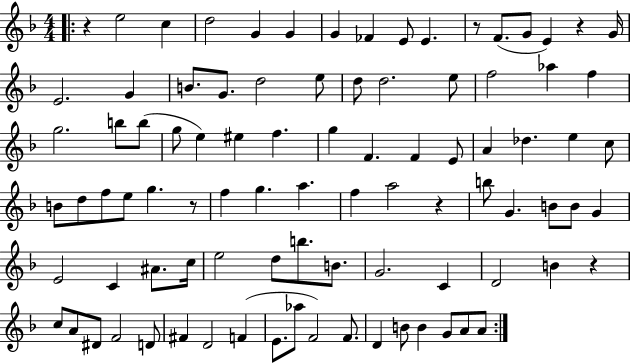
X:1
T:
M:4/4
L:1/8
K:F
|: z2 e4 c2 | d4 G2 G2 | G2 _F2 E E3 | z (F3/2 G E2) z2 G/2 |
E6 G2 | =B3/2 G3/2 d4 e | d d6 e | f4 _a2 f2 |
g6 =b (=b | g e2) ^e2 f3 | g2 F3 F2 E | A2 _d3 e2 c |
=B d f e g3 z | f2 g3 a3 | f2 a4 z2 | =b G3 =B =B G2 |
E4 C2 ^A3/2 c/2 | e4 d =b3/2 =B3/2 | G6 C2 | D4 =B2 z2 |
c A ^D F4 =D | ^F2 D4 (=F2 | E3/2 _a F4) F3/2 | D2 =B =B2 G A A :|